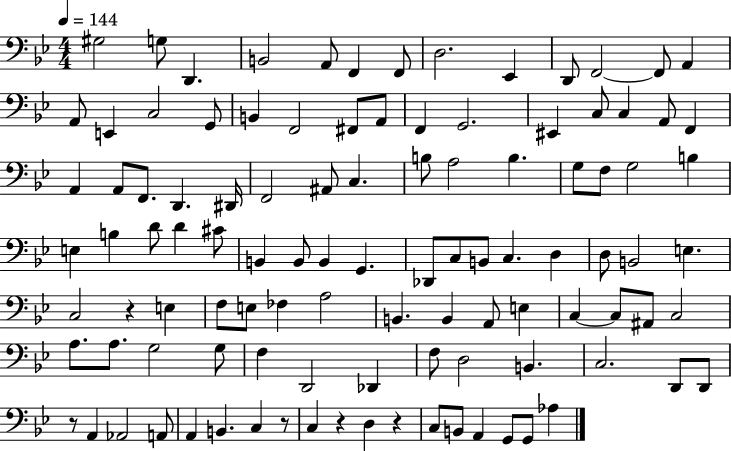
G#3/h G3/e D2/q. B2/h A2/e F2/q F2/e D3/h. Eb2/q D2/e F2/h F2/e A2/q A2/e E2/q C3/h G2/e B2/q F2/h F#2/e A2/e F2/q G2/h. E#2/q C3/e C3/q A2/e F2/q A2/q A2/e F2/e. D2/q. D#2/s F2/h A#2/e C3/q. B3/e A3/h B3/q. G3/e F3/e G3/h B3/q E3/q B3/q D4/e D4/q C#4/e B2/q B2/e B2/q G2/q. Db2/e C3/e B2/e C3/q. D3/q D3/e B2/h E3/q. C3/h R/q E3/q F3/e E3/e Fb3/q A3/h B2/q. B2/q A2/e E3/q C3/q C3/e A#2/e C3/h A3/e. A3/e. G3/h G3/e F3/q D2/h Db2/q F3/e D3/h B2/q. C3/h. D2/e D2/e R/e A2/q Ab2/h A2/e A2/q B2/q. C3/q R/e C3/q R/q D3/q R/q C3/e B2/e A2/q G2/e G2/e Ab3/q